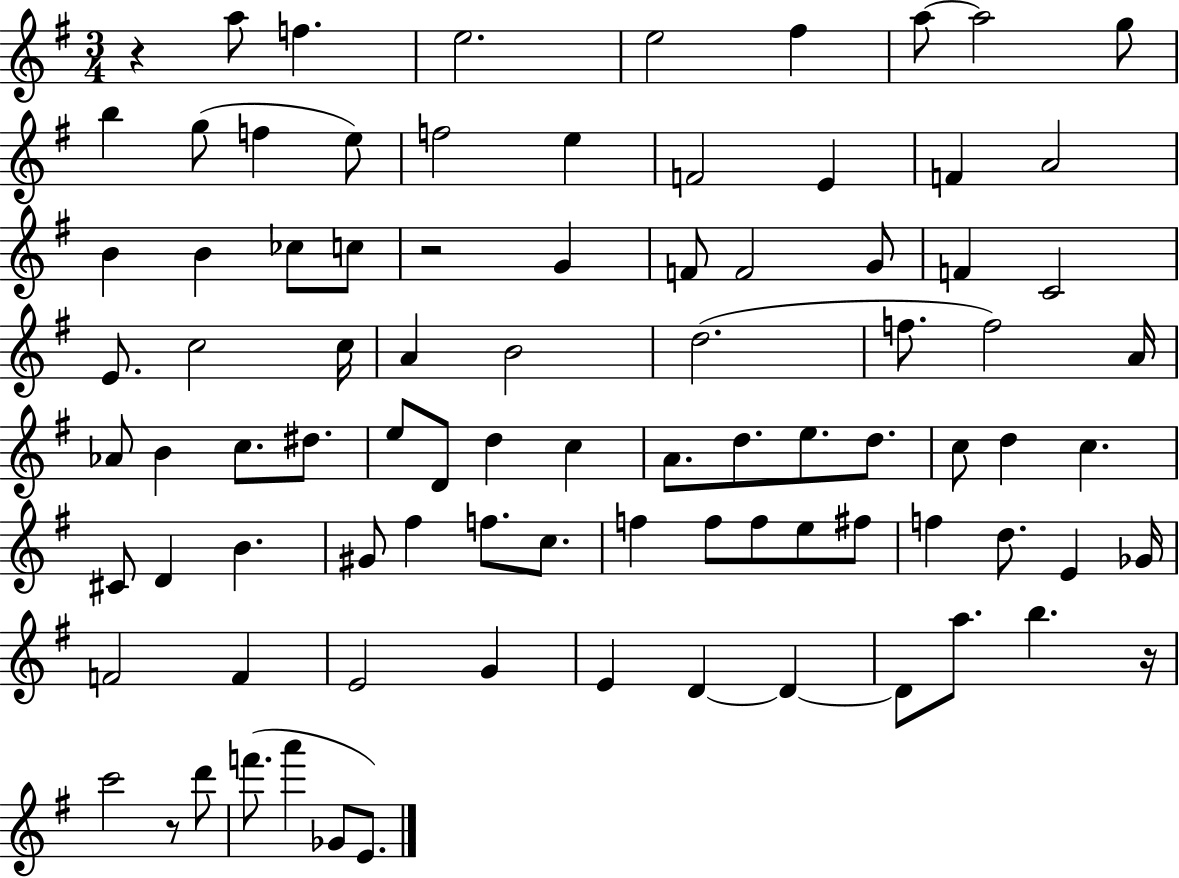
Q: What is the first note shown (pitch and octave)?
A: A5